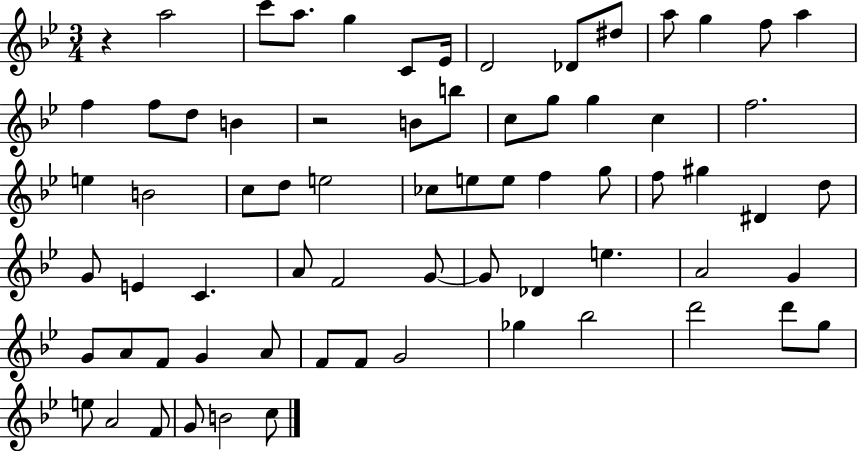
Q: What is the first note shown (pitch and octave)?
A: A5